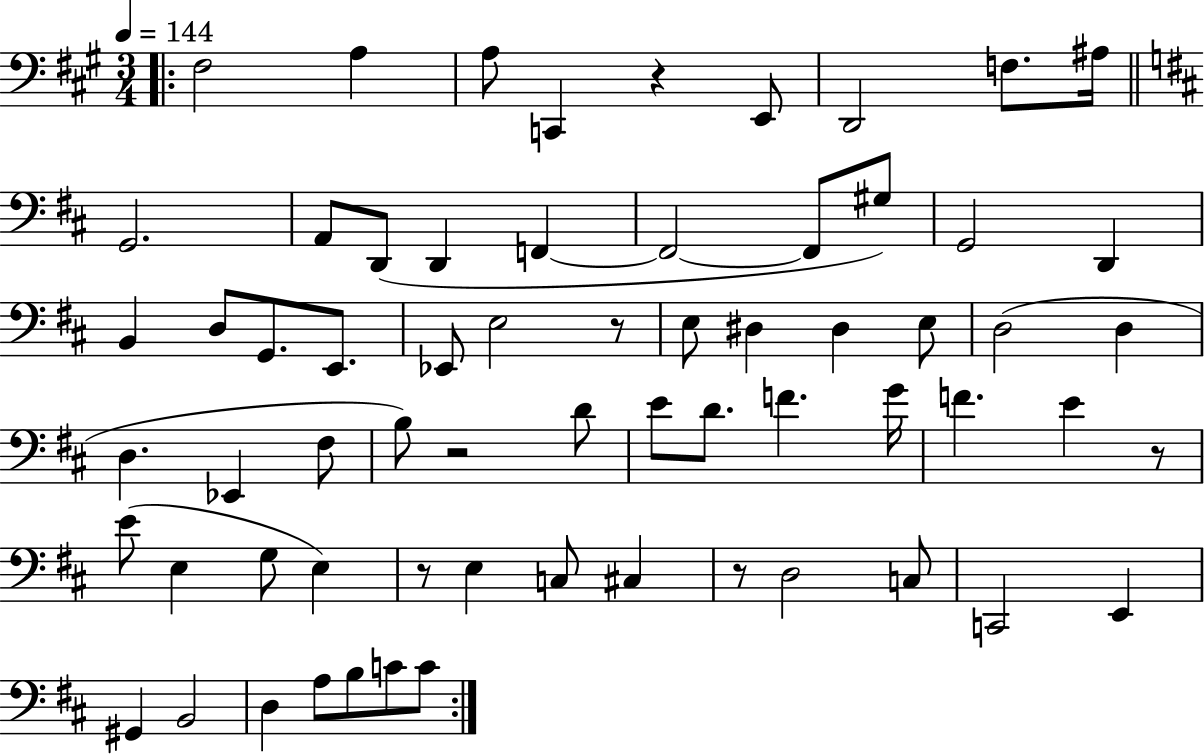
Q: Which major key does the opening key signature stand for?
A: A major